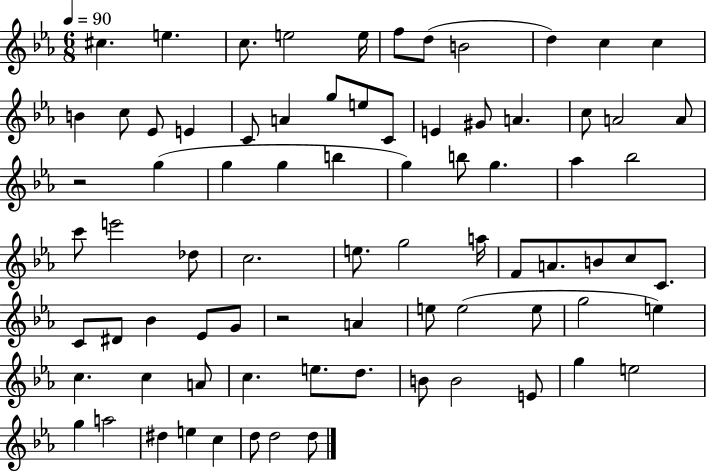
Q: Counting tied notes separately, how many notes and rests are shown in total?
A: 79